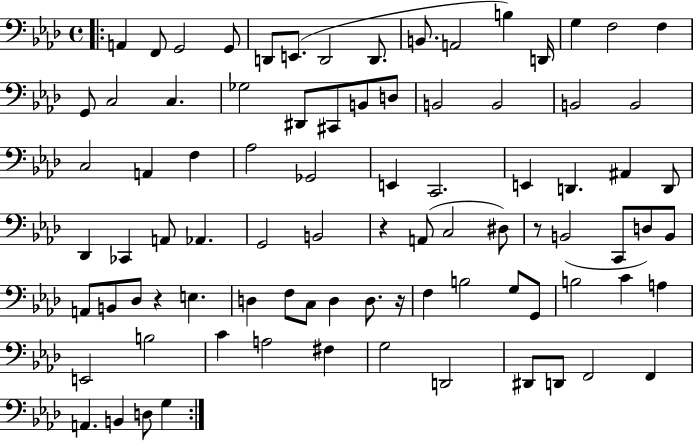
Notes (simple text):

A2/q F2/e G2/h G2/e D2/e E2/e. D2/h D2/e. B2/e. A2/h B3/q D2/s G3/q F3/h F3/q G2/e C3/h C3/q. Gb3/h D#2/e C#2/e B2/e D3/e B2/h B2/h B2/h B2/h C3/h A2/q F3/q Ab3/h Gb2/h E2/q C2/h. E2/q D2/q. A#2/q D2/e Db2/q Cb2/q A2/e Ab2/q. G2/h B2/h R/q A2/e C3/h D#3/e R/e B2/h C2/e D3/e B2/e A2/e B2/e Db3/e R/q E3/q. D3/q F3/e C3/e D3/q D3/e. R/s F3/q B3/h G3/e G2/e B3/h C4/q A3/q E2/h B3/h C4/q A3/h F#3/q G3/h D2/h D#2/e D2/e F2/h F2/q A2/q. B2/q D3/e G3/q